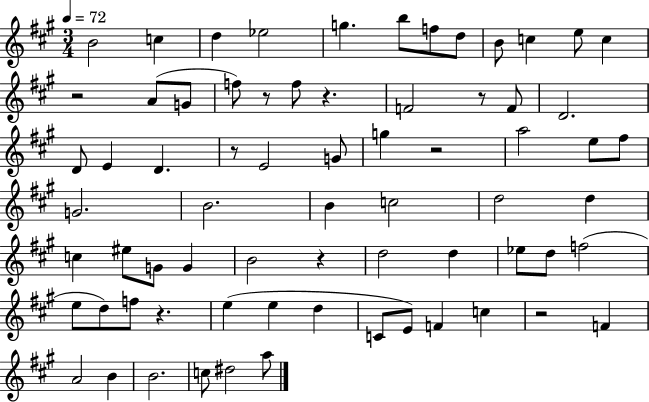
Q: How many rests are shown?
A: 9